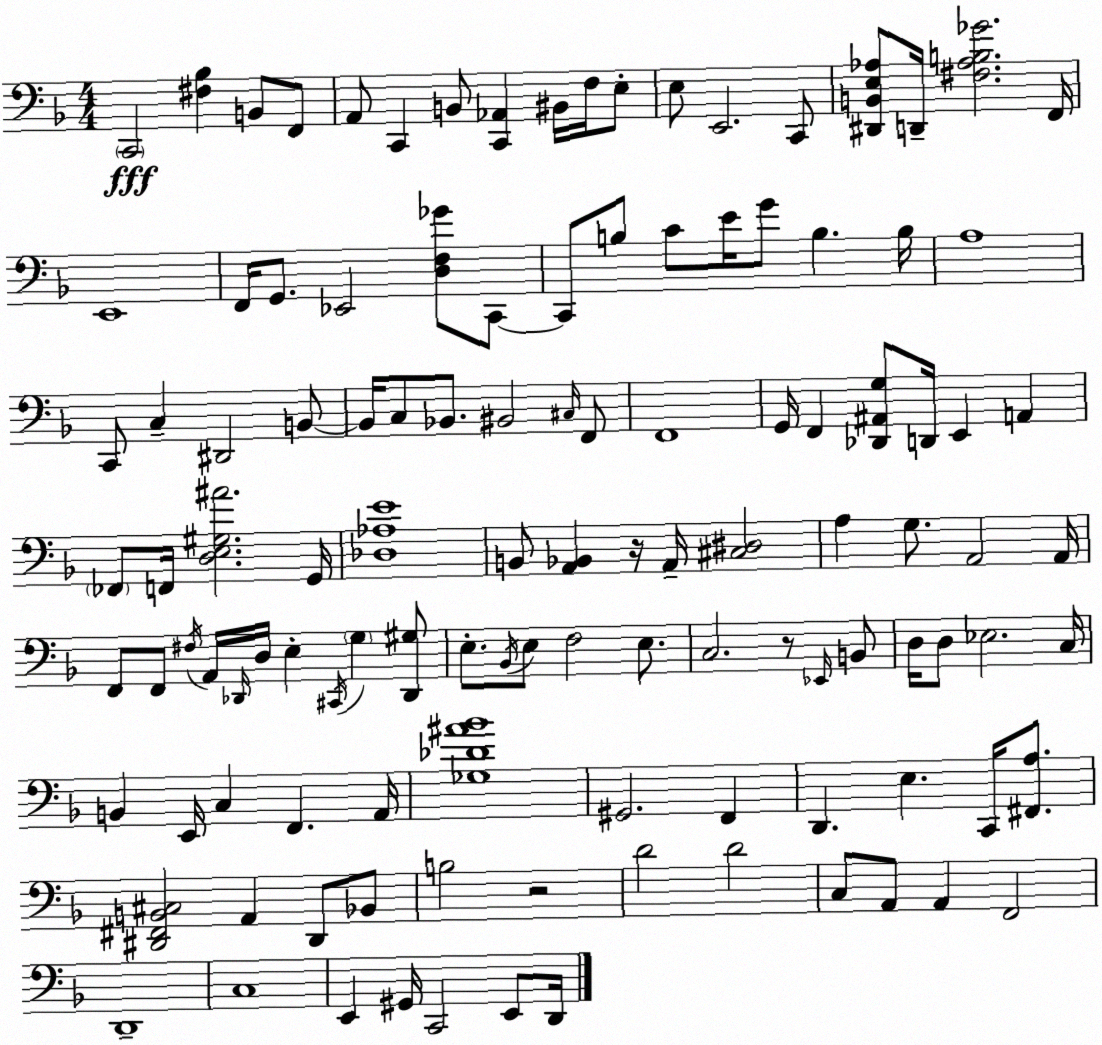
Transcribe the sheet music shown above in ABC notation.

X:1
T:
M:4/4
L:1/8
K:F clef=bass
!fff!C,,4 [^F,B,]2 =B,, =F,, | A,, C,,2 =B,, [C,,_A,,]2 ^B,,/2 F,/2 .E, | E, E,,6 C,, | [^D,,=B,,E,_A,] !tenuto!=D,,/2 [^F,_A,=B,_G]6 =F,,/2 |
E,,8 | F,,/2 G,,3/2 _E,,4 [D,F,_G] C,,- | C,, =B, C E/2 G =B,3 =B,/2 | A,8 |
C,, !tenuto!C,2 ^D,,4 =B,,- | =B,,/2 C, _B,,3/2 ^B,,4 {^C,/2} F,, | F,,8 | G,,/2 F,,2 [_D,,^A,,G,] =D,,/2 E,,2 =A,,2 |
_F,, =F,,/2 [D,E,^G,^A]6 =G,,/2 | [_D,_A,E]8 | =B,, [A,,_B,,]2 z/2 !tenuto!A,,/2 [^C,^D,]4 | A,2 G,3/2 A,,4 A,,/2 |
F,, F,, {/^F,/2} A,,/2 {_D,,/2} =D,/2 .E,2 {/^C,,/2} G,2 [_D,,^G,] | .E,3/2 {/B,,/2} E, F,4 E,3/2 | C,6 z {_E,,/2} =B,, | D,/2 D, _E,6 C,/2 |
=B,,2 E,,/2 C,2 F,,3 A,,/2 | [_G,_D^AB]8 | ^G,,6 F,,2 | D,,3 E,3 C,,/2 [^F,,A,]3/2 |
[^D,,^F,,=B,,^C,]4 A,,2 ^D,, _B,, | =B,4 z4 | D4 D4 | C, A,, A,,2 F,,4 |
!tenuto!D,,8 | C,8 | E,,2 ^G,,/2 C,,4 E,, D,,/2 |]